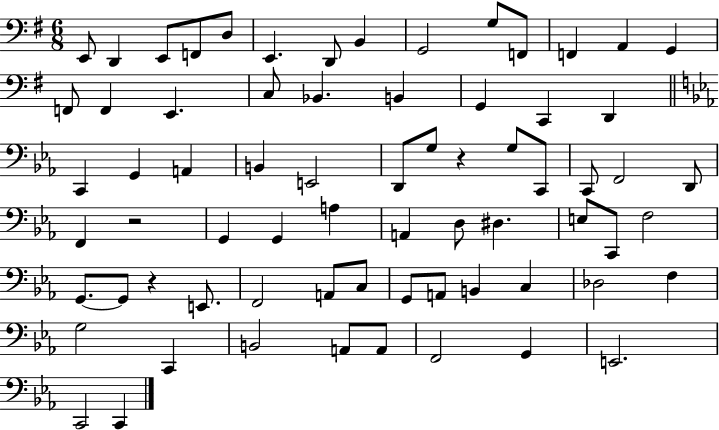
{
  \clef bass
  \numericTimeSignature
  \time 6/8
  \key g \major
  e,8 d,4 e,8 f,8 d8 | e,4. d,8 b,4 | g,2 g8 f,8 | f,4 a,4 g,4 | \break f,8 f,4 e,4. | c8 bes,4. b,4 | g,4 c,4 d,4 | \bar "||" \break \key c \minor c,4 g,4 a,4 | b,4 e,2 | d,8 g8 r4 g8 c,8 | c,8 f,2 d,8 | \break f,4 r2 | g,4 g,4 a4 | a,4 d8 dis4. | e8 c,8 f2 | \break g,8.~ g,8 r4 e,8. | f,2 a,8 c8 | g,8 a,8 b,4 c4 | des2 f4 | \break g2 c,4 | b,2 a,8 a,8 | f,2 g,4 | e,2. | \break c,2 c,4 | \bar "|."
}